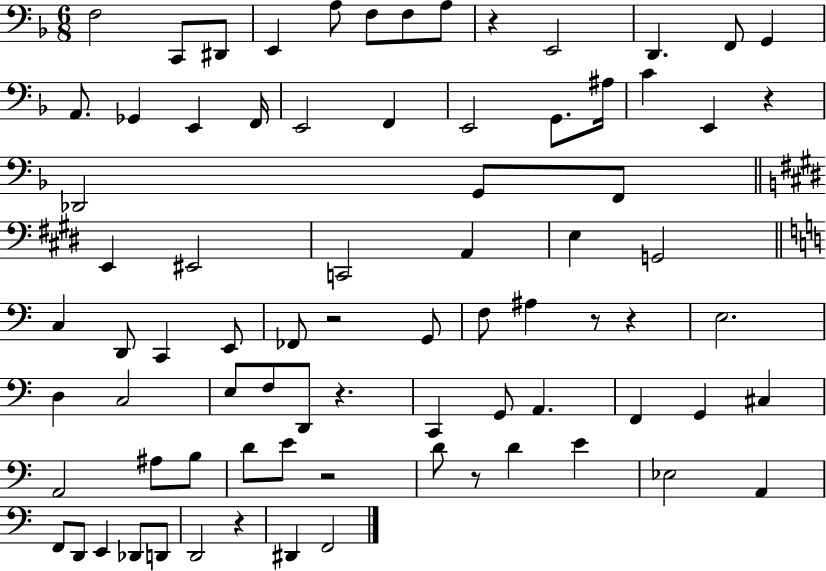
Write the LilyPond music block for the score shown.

{
  \clef bass
  \numericTimeSignature
  \time 6/8
  \key f \major
  f2 c,8 dis,8 | e,4 a8 f8 f8 a8 | r4 e,2 | d,4. f,8 g,4 | \break a,8. ges,4 e,4 f,16 | e,2 f,4 | e,2 g,8. ais16 | c'4 e,4 r4 | \break des,2 g,8 f,8 | \bar "||" \break \key e \major e,4 eis,2 | c,2 a,4 | e4 g,2 | \bar "||" \break \key c \major c4 d,8 c,4 e,8 | fes,8 r2 g,8 | f8 ais4 r8 r4 | e2. | \break d4 c2 | e8 f8 d,8 r4. | c,4 g,8 a,4. | f,4 g,4 cis4 | \break a,2 ais8 b8 | d'8 e'8 r2 | d'8 r8 d'4 e'4 | ees2 a,4 | \break f,8 d,8 e,4 des,8 d,8 | d,2 r4 | dis,4 f,2 | \bar "|."
}